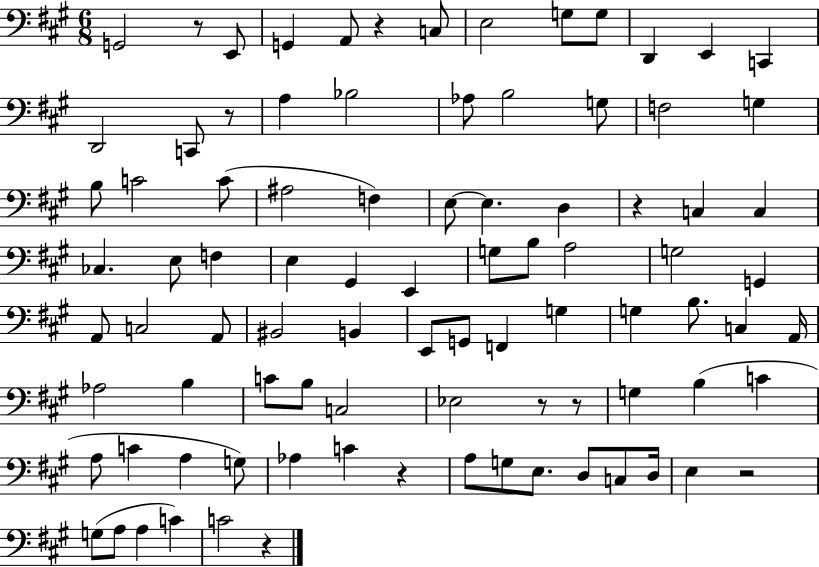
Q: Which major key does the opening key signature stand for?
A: A major